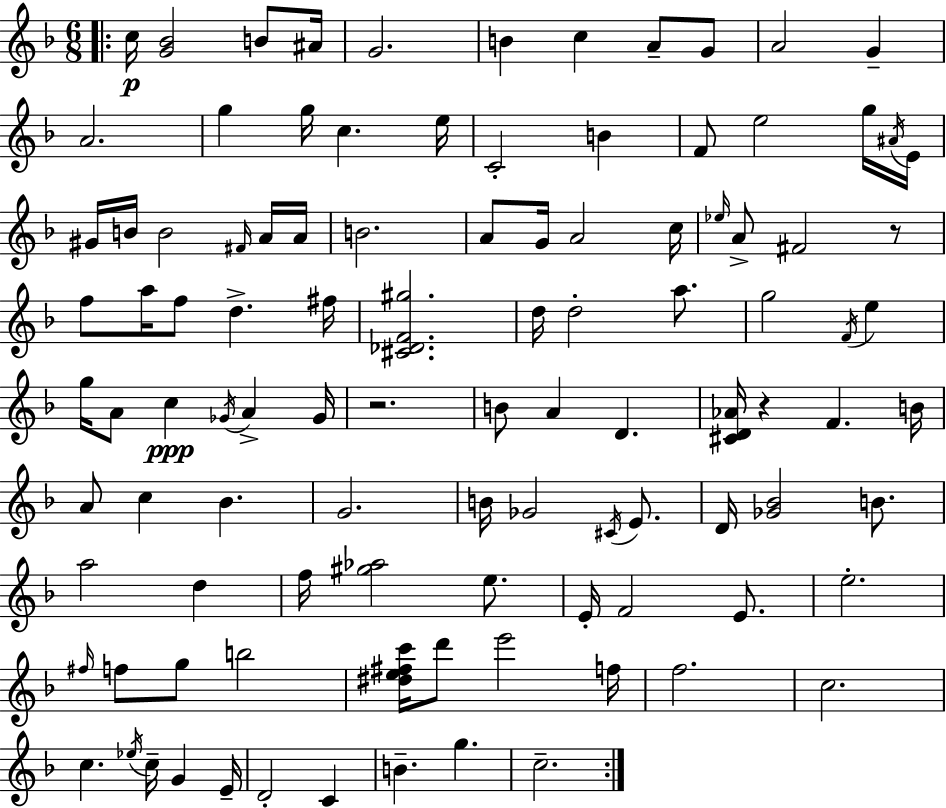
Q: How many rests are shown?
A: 3